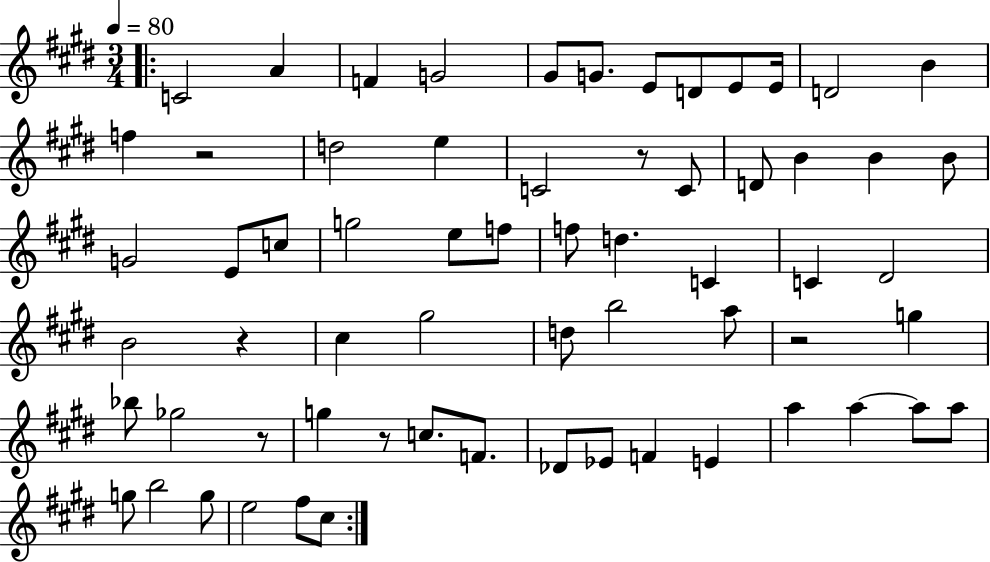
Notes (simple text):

C4/h A4/q F4/q G4/h G#4/e G4/e. E4/e D4/e E4/e E4/s D4/h B4/q F5/q R/h D5/h E5/q C4/h R/e C4/e D4/e B4/q B4/q B4/e G4/h E4/e C5/e G5/h E5/e F5/e F5/e D5/q. C4/q C4/q D#4/h B4/h R/q C#5/q G#5/h D5/e B5/h A5/e R/h G5/q Bb5/e Gb5/h R/e G5/q R/e C5/e. F4/e. Db4/e Eb4/e F4/q E4/q A5/q A5/q A5/e A5/e G5/e B5/h G5/e E5/h F#5/e C#5/e